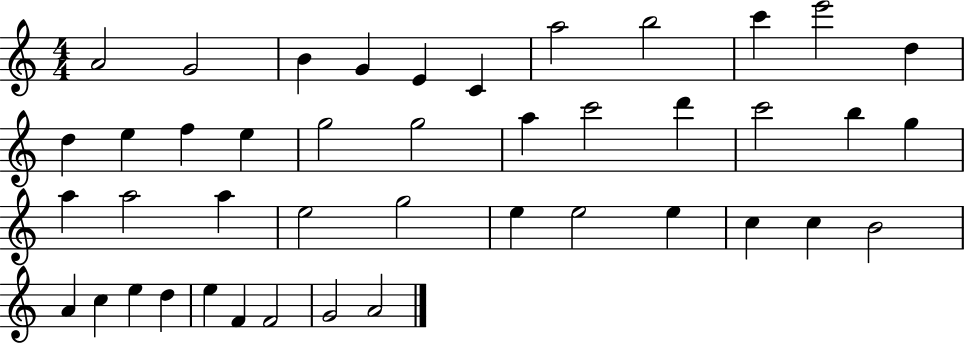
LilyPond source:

{
  \clef treble
  \numericTimeSignature
  \time 4/4
  \key c \major
  a'2 g'2 | b'4 g'4 e'4 c'4 | a''2 b''2 | c'''4 e'''2 d''4 | \break d''4 e''4 f''4 e''4 | g''2 g''2 | a''4 c'''2 d'''4 | c'''2 b''4 g''4 | \break a''4 a''2 a''4 | e''2 g''2 | e''4 e''2 e''4 | c''4 c''4 b'2 | \break a'4 c''4 e''4 d''4 | e''4 f'4 f'2 | g'2 a'2 | \bar "|."
}